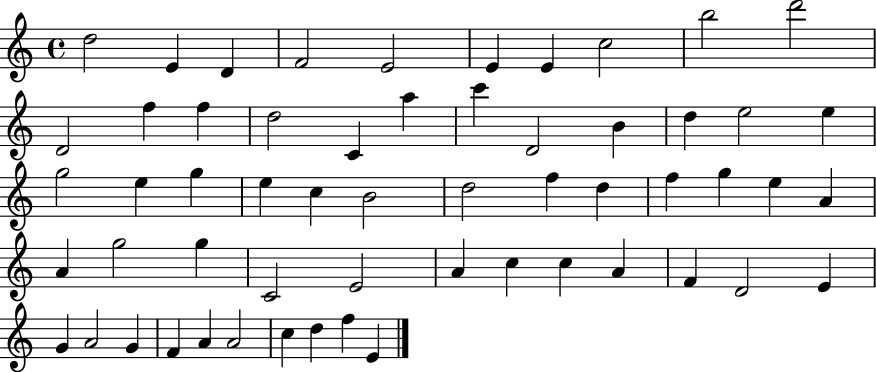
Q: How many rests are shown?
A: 0